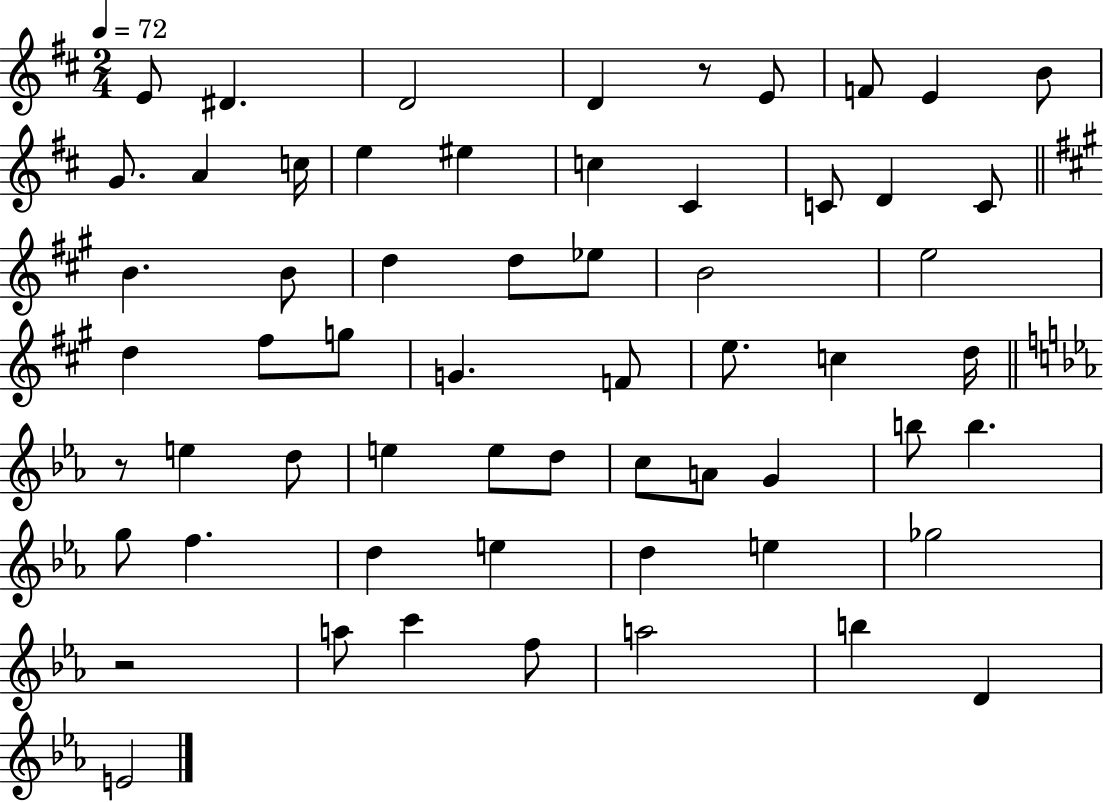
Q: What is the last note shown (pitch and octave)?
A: E4